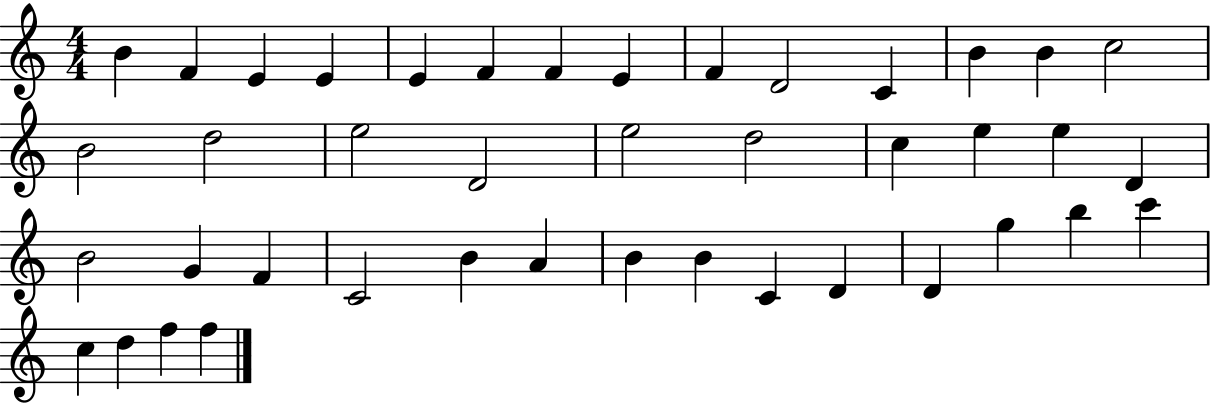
{
  \clef treble
  \numericTimeSignature
  \time 4/4
  \key c \major
  b'4 f'4 e'4 e'4 | e'4 f'4 f'4 e'4 | f'4 d'2 c'4 | b'4 b'4 c''2 | \break b'2 d''2 | e''2 d'2 | e''2 d''2 | c''4 e''4 e''4 d'4 | \break b'2 g'4 f'4 | c'2 b'4 a'4 | b'4 b'4 c'4 d'4 | d'4 g''4 b''4 c'''4 | \break c''4 d''4 f''4 f''4 | \bar "|."
}